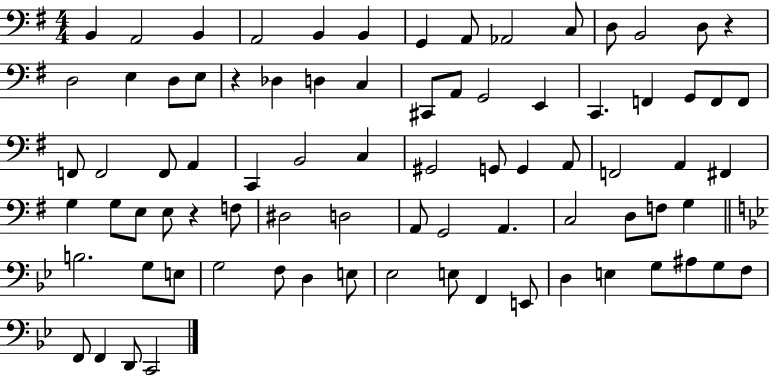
X:1
T:
M:4/4
L:1/8
K:G clef=bass
B,,2 A,,4 B,,2 | A,,4 B,,2 B,,2 | G,,2 A,, _A,,4 C, | D, B,,4 D, z2 |
D,4 E,2 D, E, | z2 _D,2 =D,2 C,2 | ^C,, A,, G,,4 E,,2 | C,,3 =F,,2 G,, =F,, =F,, |
=F,, =F,,4 =F,, A,,2 | C,,2 B,,4 C,2 | ^G,,4 =G,, =G,,2 A,, | =F,,4 A,,2 ^F,,2 |
G,2 G, E, E, z2 =F, | ^D,4 =D,4 | A,, G,,4 A,,3 | C,4 D, =F, G,2 ||
K:Bb clef=bass
=B,6 G, =E, | G,4 F, D,2 =E, | E,4 =E, F,,2 =E,, | D,2 =E,2 G, ^A, G, F, |
F,, F,,2 D,, C,,4 |]